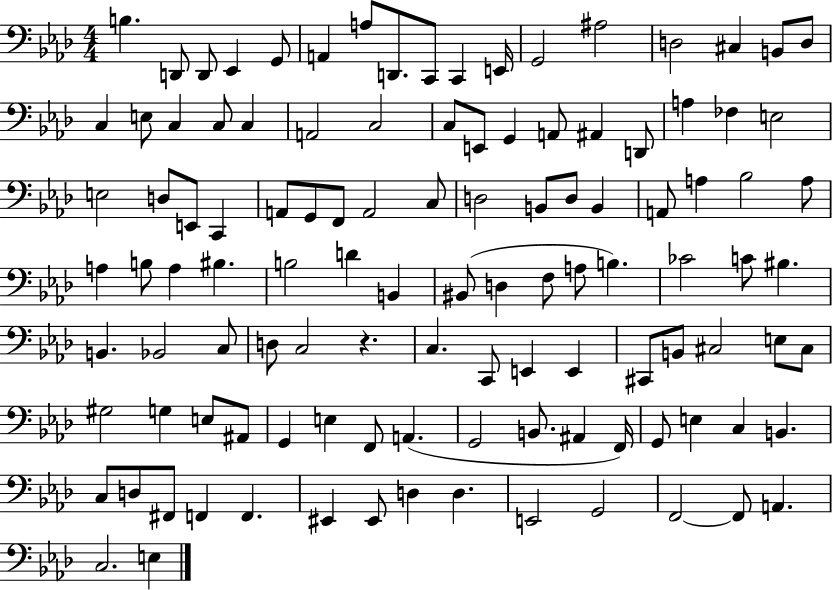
B3/q. D2/e D2/e Eb2/q G2/e A2/q A3/e D2/e. C2/e C2/q E2/s G2/h A#3/h D3/h C#3/q B2/e D3/e C3/q E3/e C3/q C3/e C3/q A2/h C3/h C3/e E2/e G2/q A2/e A#2/q D2/e A3/q Fb3/q E3/h E3/h D3/e E2/e C2/q A2/e G2/e F2/e A2/h C3/e D3/h B2/e D3/e B2/q A2/e A3/q Bb3/h A3/e A3/q B3/e A3/q B#3/q. B3/h D4/q B2/q B#2/e D3/q F3/e A3/e B3/q. Cb4/h C4/e B#3/q. B2/q. Bb2/h C3/e D3/e C3/h R/q. C3/q. C2/e E2/q E2/q C#2/e B2/e C#3/h E3/e C#3/e G#3/h G3/q E3/e A#2/e G2/q E3/q F2/e A2/q. G2/h B2/e. A#2/q F2/s G2/e E3/q C3/q B2/q. C3/e D3/e F#2/e F2/q F2/q. E#2/q E#2/e D3/q D3/q. E2/h G2/h F2/h F2/e A2/q. C3/h. E3/q